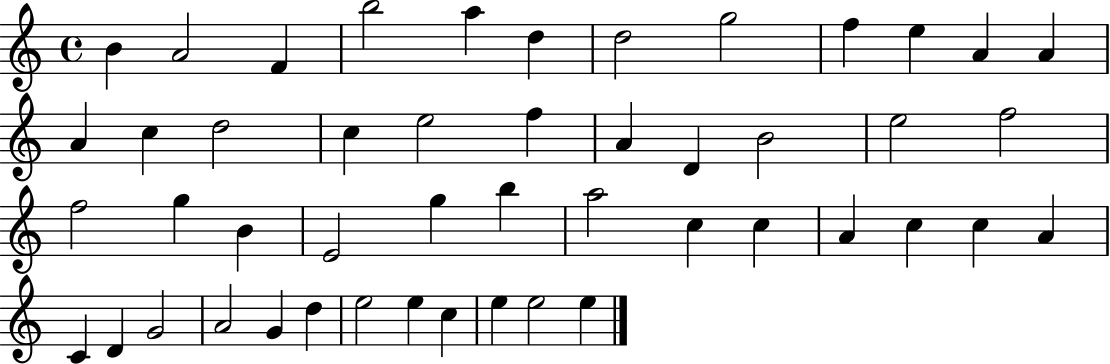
{
  \clef treble
  \time 4/4
  \defaultTimeSignature
  \key c \major
  b'4 a'2 f'4 | b''2 a''4 d''4 | d''2 g''2 | f''4 e''4 a'4 a'4 | \break a'4 c''4 d''2 | c''4 e''2 f''4 | a'4 d'4 b'2 | e''2 f''2 | \break f''2 g''4 b'4 | e'2 g''4 b''4 | a''2 c''4 c''4 | a'4 c''4 c''4 a'4 | \break c'4 d'4 g'2 | a'2 g'4 d''4 | e''2 e''4 c''4 | e''4 e''2 e''4 | \break \bar "|."
}